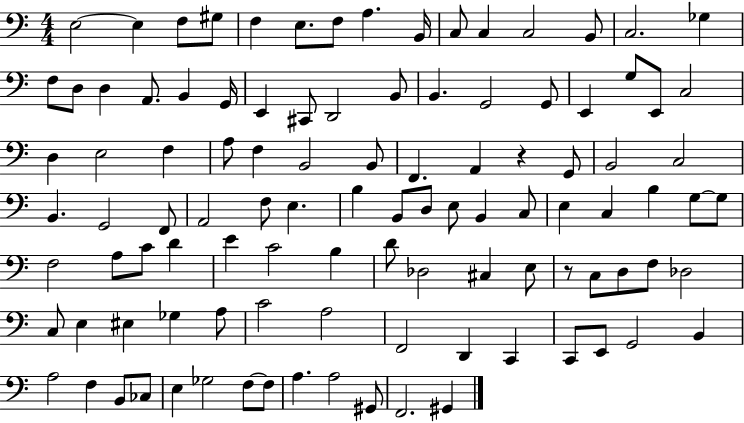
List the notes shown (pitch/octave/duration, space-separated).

E3/h E3/q F3/e G#3/e F3/q E3/e. F3/e A3/q. B2/s C3/e C3/q C3/h B2/e C3/h. Gb3/q F3/e D3/e D3/q A2/e. B2/q G2/s E2/q C#2/e D2/h B2/e B2/q. G2/h G2/e E2/q G3/e E2/e C3/h D3/q E3/h F3/q A3/e F3/q B2/h B2/e F2/q. A2/q R/q G2/e B2/h C3/h B2/q. G2/h F2/e A2/h F3/e E3/q. B3/q B2/e D3/e E3/e B2/q C3/e E3/q C3/q B3/q G3/e G3/e F3/h A3/e C4/e D4/q E4/q C4/h B3/q D4/e Db3/h C#3/q E3/e R/e C3/e D3/e F3/e Db3/h C3/e E3/q E#3/q Gb3/q A3/e C4/h A3/h F2/h D2/q C2/q C2/e E2/e G2/h B2/q A3/h F3/q B2/e Cb3/e E3/q Gb3/h F3/e F3/e A3/q. A3/h G#2/e F2/h. G#2/q